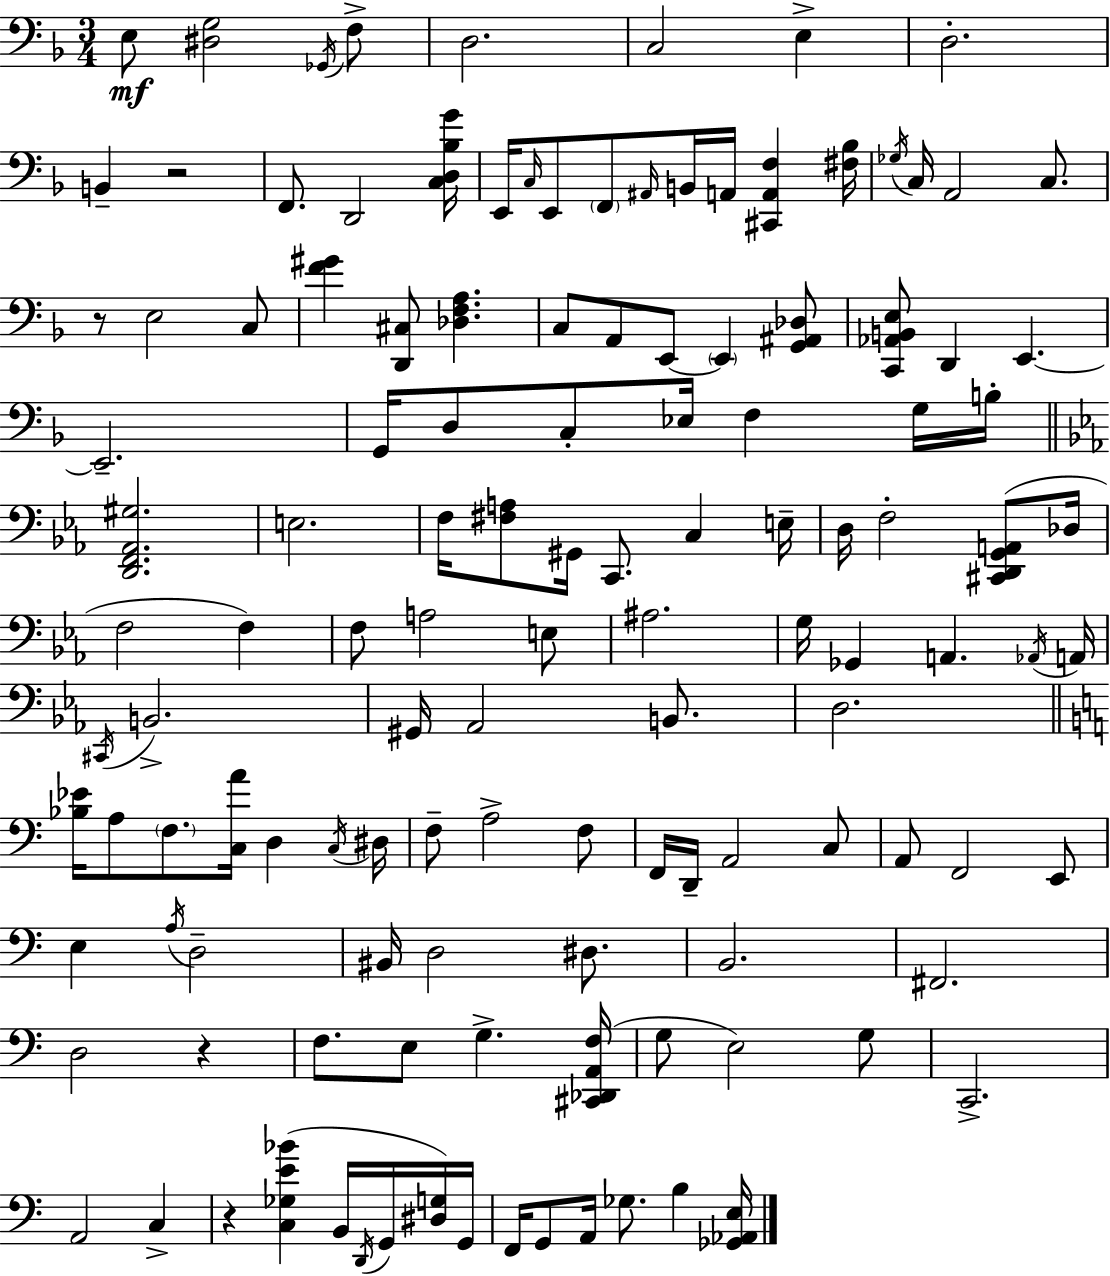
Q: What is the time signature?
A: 3/4